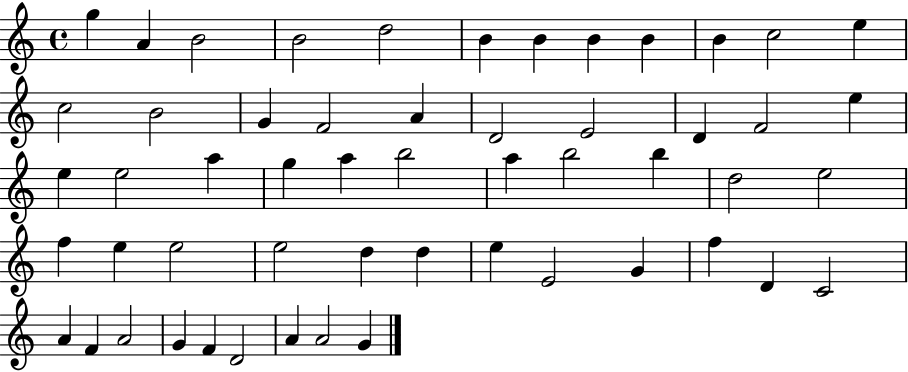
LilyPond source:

{
  \clef treble
  \time 4/4
  \defaultTimeSignature
  \key c \major
  g''4 a'4 b'2 | b'2 d''2 | b'4 b'4 b'4 b'4 | b'4 c''2 e''4 | \break c''2 b'2 | g'4 f'2 a'4 | d'2 e'2 | d'4 f'2 e''4 | \break e''4 e''2 a''4 | g''4 a''4 b''2 | a''4 b''2 b''4 | d''2 e''2 | \break f''4 e''4 e''2 | e''2 d''4 d''4 | e''4 e'2 g'4 | f''4 d'4 c'2 | \break a'4 f'4 a'2 | g'4 f'4 d'2 | a'4 a'2 g'4 | \bar "|."
}